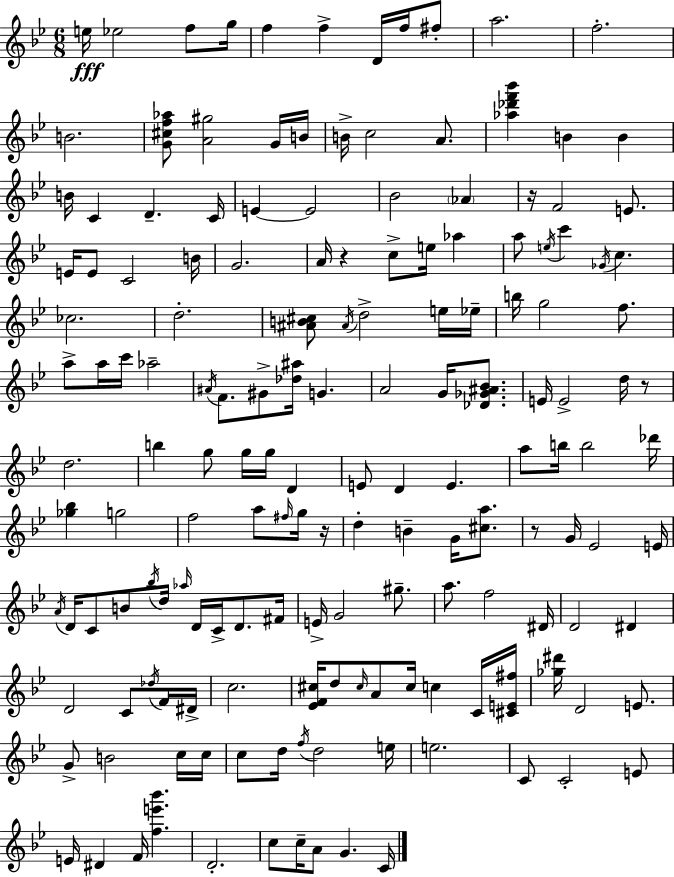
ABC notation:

X:1
T:
M:6/8
L:1/8
K:Gm
!fff!=e/2 _e4 f g/2 | f2 !accent!f2 D/2 f/2 .^f | a6 | .f6 |
=B6 | [G^cf_a] [=A^g]4 =G/2 =B/2 | !accent!=B/2 c4 A3/2 | [_a_d'f'b']2 =B2 =B2 |
=B/2 C2 !tenuto!D3 C/2 | =E2- =E4 | B4 _A2 | z/2 F4 =E3/2 |
=E/2 =E C4 =B/2 | G6 | A/2 z2 !accent!c =e/2 _a2 | a {/=e/2} c'2 {/_G/2} c3 |
_c6 | .d6 | [^A=B^c] {/^A/2} !accent!d4 =e/2 !tenuto!_e/2 | =b/2 g4 f3/2 |
!accent!a a/2 c'/2 !tenuto!_a4 | {/^A/2} F3/2 !accent!^G [_d^a]/2 =G3 | A4 G/2 [_D_G^AB]3/2 | =E/2 !accent!=E4 d/2 z |
d6 | =b2 g g/2 g/2 D2 | =E D2 =E3 | a =b/2 =b4 _d'/2 |
[_gb]2 =g4 | f4 a {^f/2} g/2 z/2 | .d2 !tenuto!=B2 G/2 [^ca]3/2 | z G/2 E4 =E/2 |
{/A/2} D/2 C =B {/_b/2} d/2 {_a/2} D/2 !accent!C/2 D3/2 ^F/2 | !accent!=E/2 G4 !tenuto!^g3/2 | a3/2 f4 ^D/2 | D4 ^D2 |
D4 C {/_d/2} F/2 !accent!^D/2 | c6 | [EF^c]/2 d {^c/2} A ^c/2 =c2 =C/2 [^C=E^f]/2 | [_g^d']/2 =D4 =E3/2 |
!accent!G =B4 c/2 c/2 | c d/2 {/f/2} d4 =e/2 | =e6 | C .C4 =E |
=E/2 ^D2 F/2 [f=e'b']3 | .D6 | c !tenuto!c/2 A G3 C/2 |]